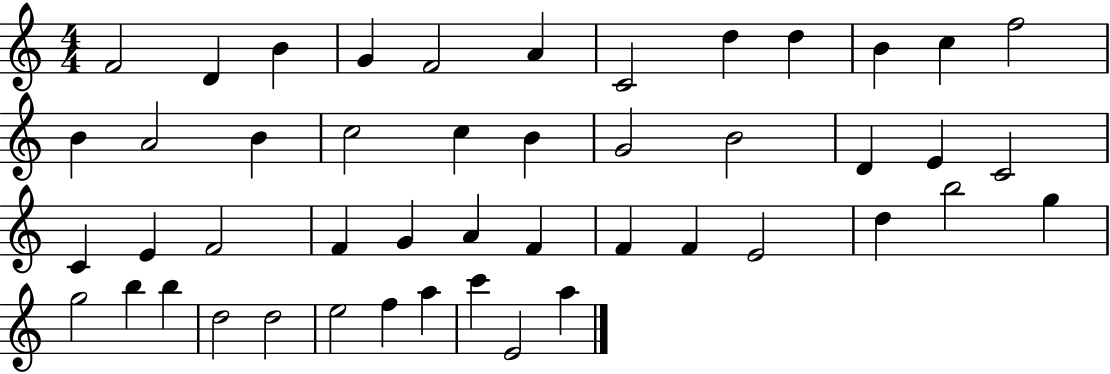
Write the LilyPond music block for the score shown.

{
  \clef treble
  \numericTimeSignature
  \time 4/4
  \key c \major
  f'2 d'4 b'4 | g'4 f'2 a'4 | c'2 d''4 d''4 | b'4 c''4 f''2 | \break b'4 a'2 b'4 | c''2 c''4 b'4 | g'2 b'2 | d'4 e'4 c'2 | \break c'4 e'4 f'2 | f'4 g'4 a'4 f'4 | f'4 f'4 e'2 | d''4 b''2 g''4 | \break g''2 b''4 b''4 | d''2 d''2 | e''2 f''4 a''4 | c'''4 e'2 a''4 | \break \bar "|."
}